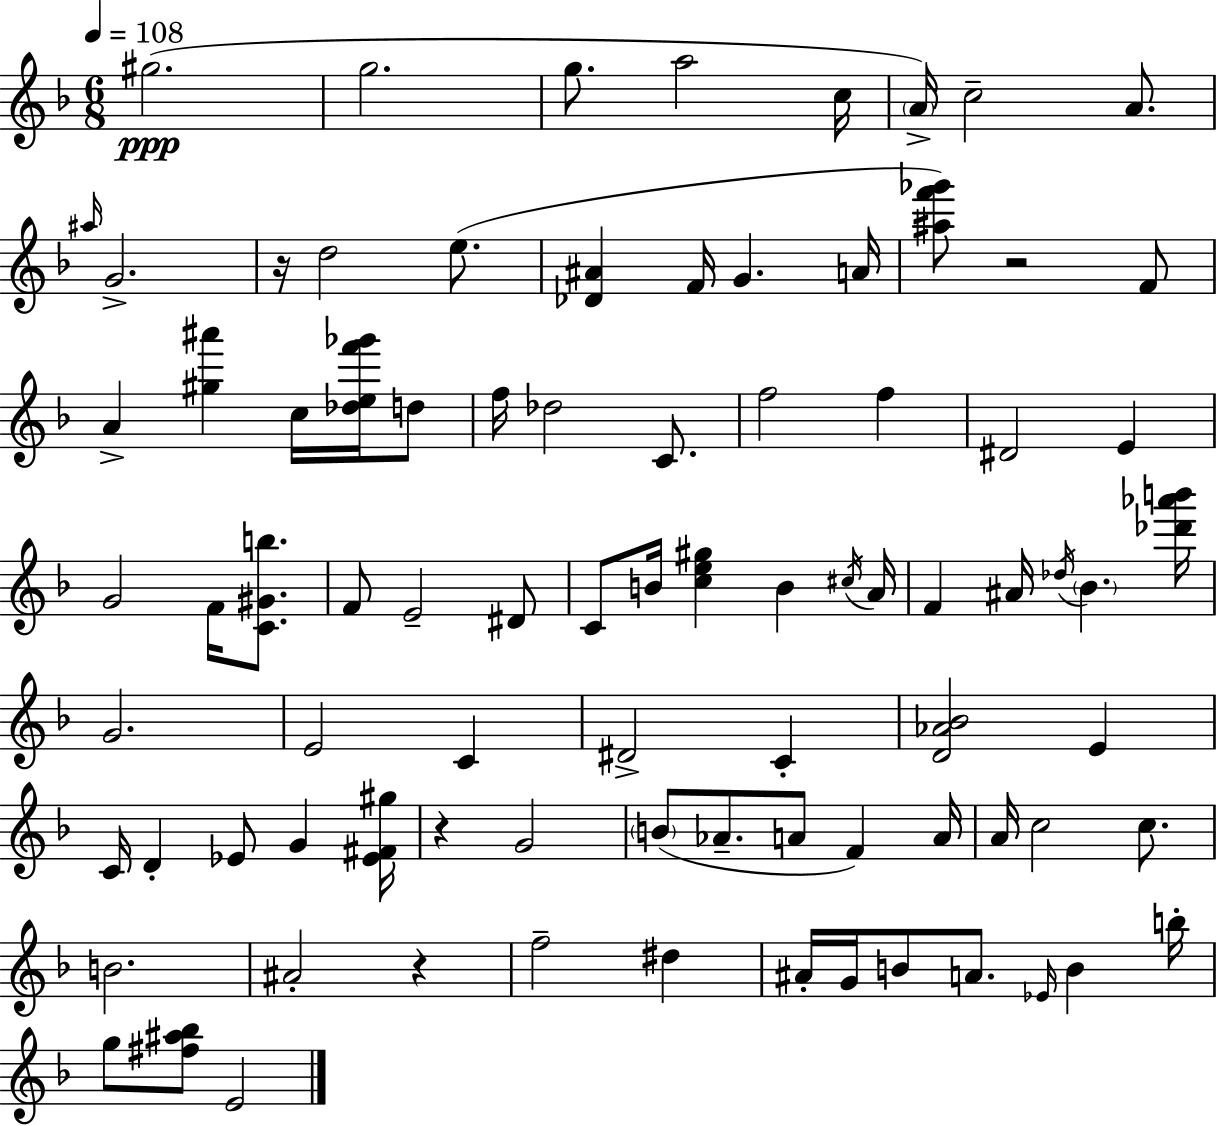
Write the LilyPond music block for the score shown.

{
  \clef treble
  \numericTimeSignature
  \time 6/8
  \key f \major
  \tempo 4 = 108
  gis''2.(\ppp | g''2. | g''8. a''2 c''16 | \parenthesize a'16->) c''2-- a'8. | \break \grace { ais''16 } g'2.-> | r16 d''2 e''8.( | <des' ais'>4 f'16 g'4. a'16 | <ais'' f''' ges'''>8) r2 f'8 | \break a'4-> <gis'' ais'''>4 c''16 <des'' e'' f''' ges'''>16 d''8 | f''16 des''2 c'8. | f''2 f''4 | dis'2 e'4 | \break g'2 f'16 <c' gis' b''>8. | f'8 e'2-- dis'8 | c'8 b'16 <c'' e'' gis''>4 b'4 \acciaccatura { cis''16 } a'16 | f'4 ais'16 \acciaccatura { des''16 } \parenthesize bes'4. <des''' aes''' b'''>16 | \break g'2. | e'2 c'4 | dis'2-> c'4-. | <d' aes' bes'>2 e'4 | \break c'16 d'4-. ees'8 g'4 <ees' fis' gis''>16 | r4 g'2 | \parenthesize b'8( aes'8.-- a'8 f'4) a'16 | a'16 c''2 c''8. | \break b'2. | ais'2-. r4 | f''2-- dis''4 | ais'16-. g'16 b'8 a'8. \grace { ees'16 } b'4 b''16-. | \break g''8 <fis'' ais'' bes''>8 e'2 | \bar "|."
}